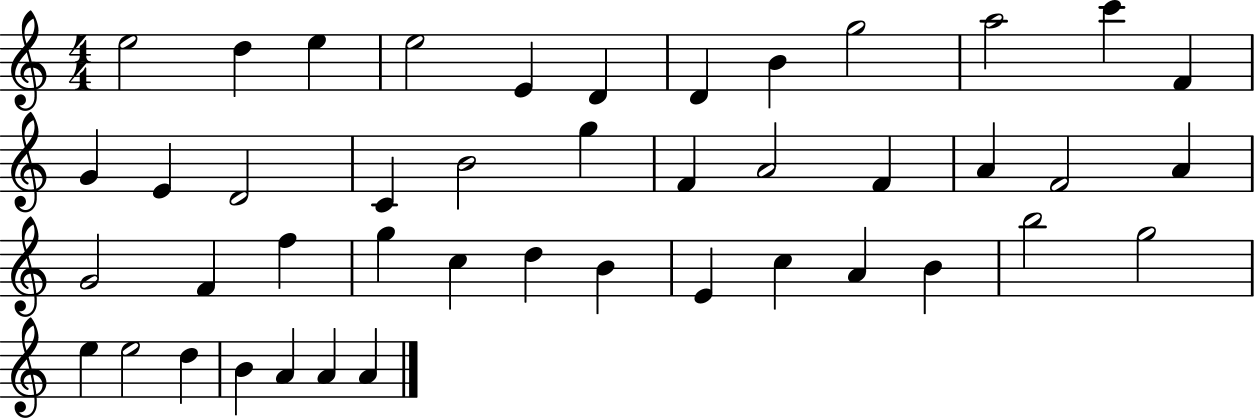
E5/h D5/q E5/q E5/h E4/q D4/q D4/q B4/q G5/h A5/h C6/q F4/q G4/q E4/q D4/h C4/q B4/h G5/q F4/q A4/h F4/q A4/q F4/h A4/q G4/h F4/q F5/q G5/q C5/q D5/q B4/q E4/q C5/q A4/q B4/q B5/h G5/h E5/q E5/h D5/q B4/q A4/q A4/q A4/q